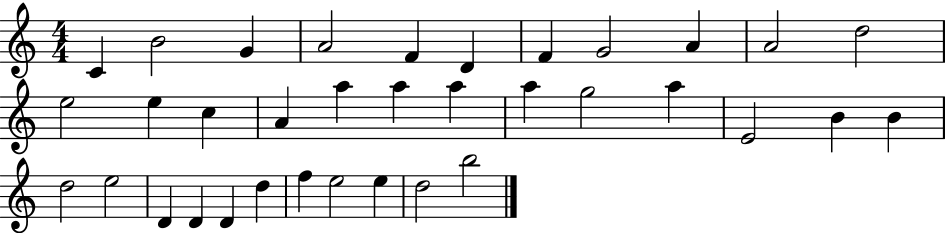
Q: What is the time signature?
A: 4/4